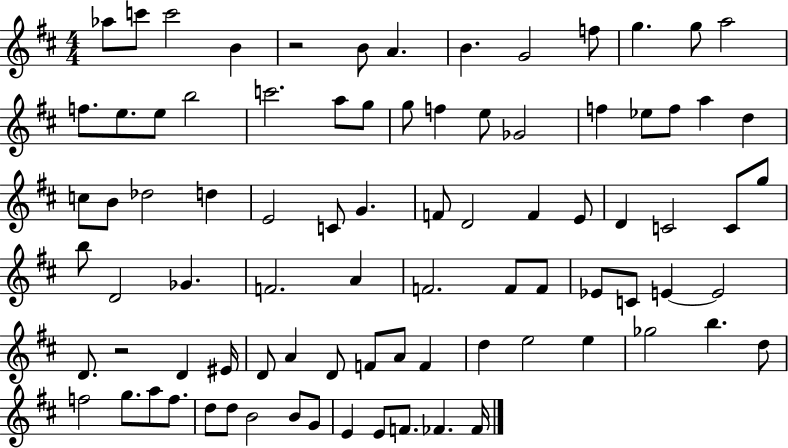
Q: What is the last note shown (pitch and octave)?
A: Fb4